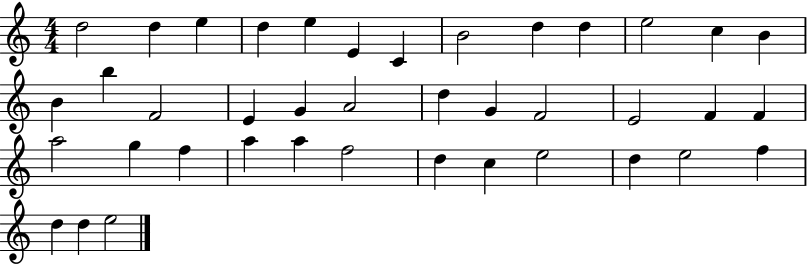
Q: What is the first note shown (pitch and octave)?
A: D5